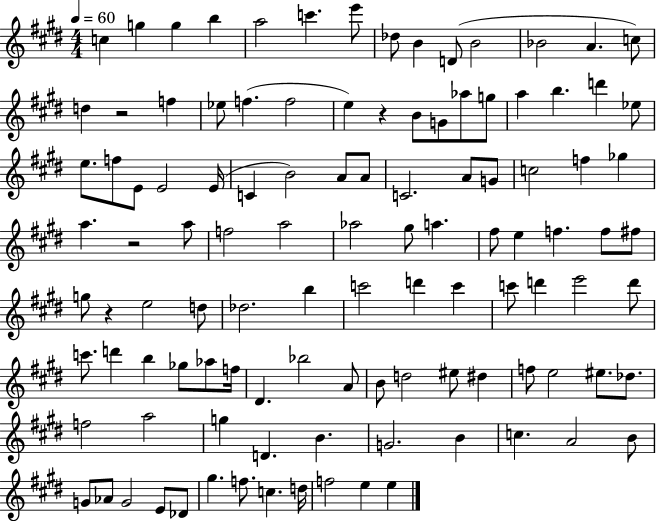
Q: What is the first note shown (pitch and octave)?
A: C5